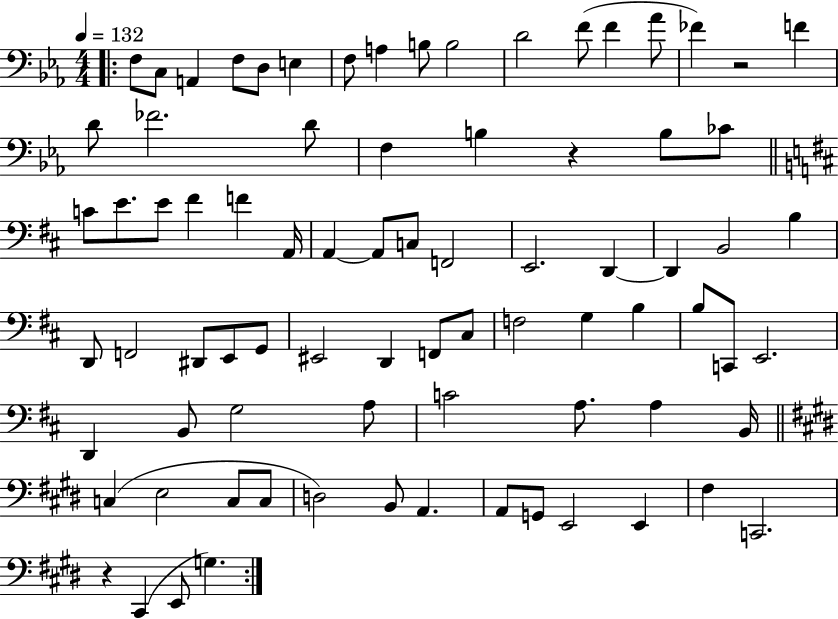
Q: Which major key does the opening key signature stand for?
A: Eb major